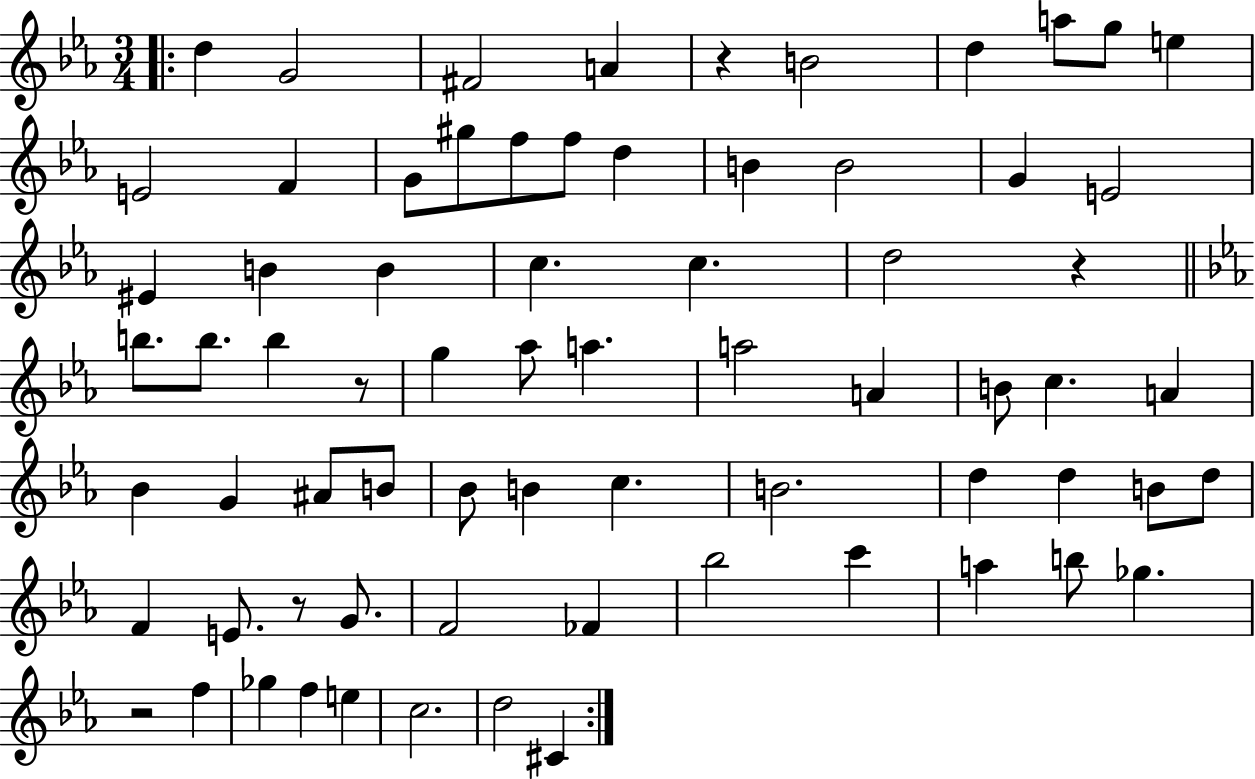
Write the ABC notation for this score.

X:1
T:
M:3/4
L:1/8
K:Eb
|: d2 G4 | ^F4 =A2 | z2 =B4 | d2 =a g =e2 |
=E4 F2 | G ^g f f d2 | =B2 =B4 | G2 =E4 |
^E2 =B2 =B2 | c3 c3 | d4 z2 ||
K:Eb
=b3/2 =b3/2 =b2 z | g2 a =a3 | =a4 =A2 | =B c3 =A2 |
B2 G2 ^A =B | B =B2 c3 | =B6 | d2 d2 =B d |
F2 =E3/2 z G3/2 | F4 _F2 | b4 c'2 | =a2 =b _g3 |
z4 f2 | _g2 f2 =e2 | c6 | d4 ^C2 :|